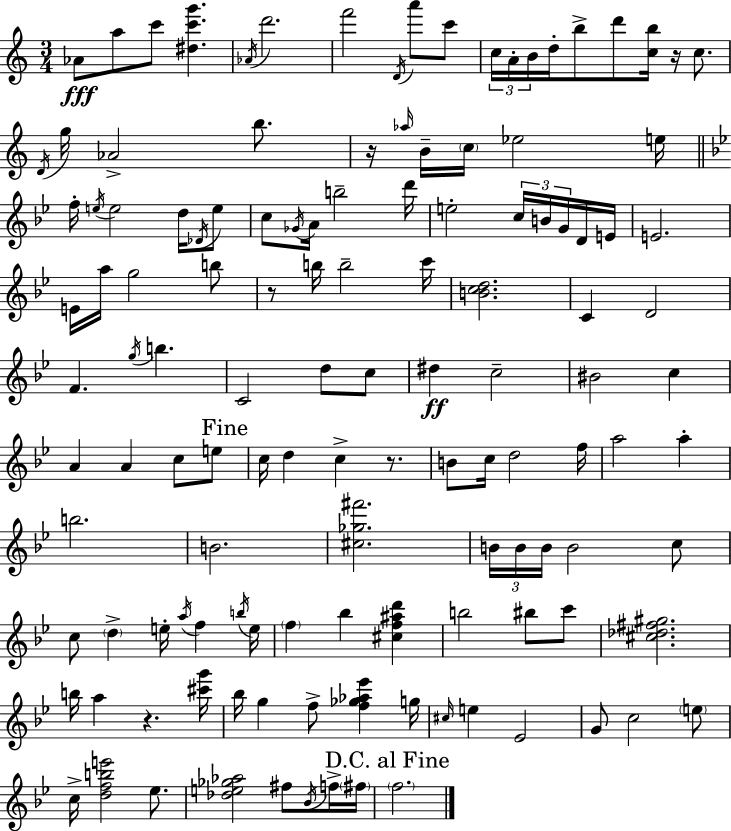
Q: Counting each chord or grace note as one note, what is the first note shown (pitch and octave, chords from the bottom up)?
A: Ab4